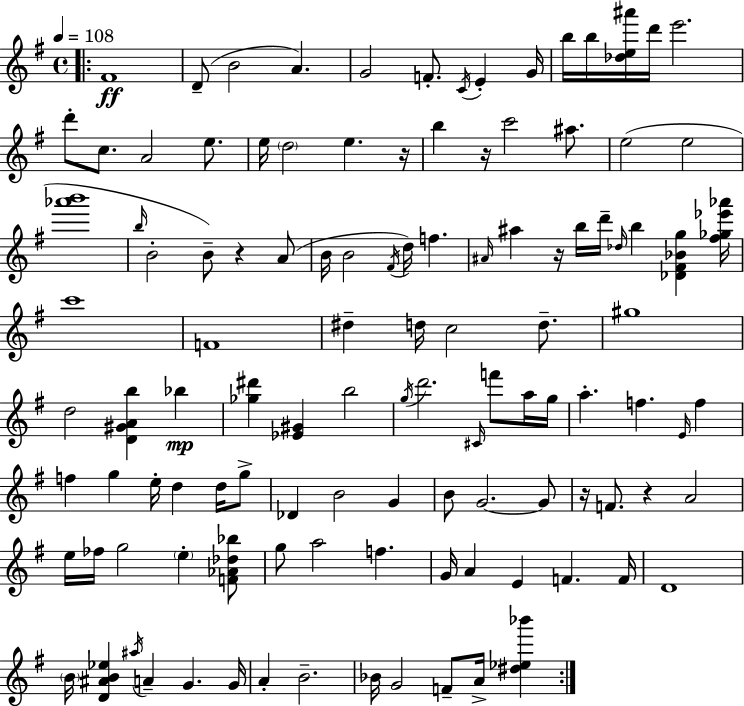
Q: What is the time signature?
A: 4/4